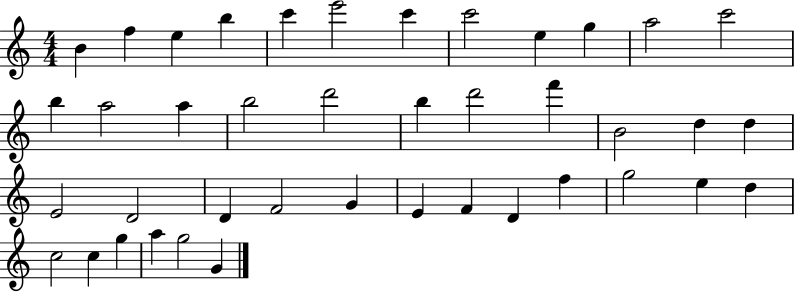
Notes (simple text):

B4/q F5/q E5/q B5/q C6/q E6/h C6/q C6/h E5/q G5/q A5/h C6/h B5/q A5/h A5/q B5/h D6/h B5/q D6/h F6/q B4/h D5/q D5/q E4/h D4/h D4/q F4/h G4/q E4/q F4/q D4/q F5/q G5/h E5/q D5/q C5/h C5/q G5/q A5/q G5/h G4/q